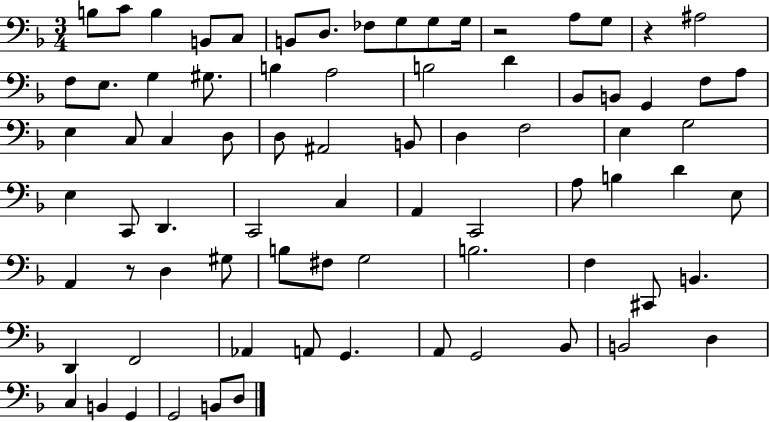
B3/e C4/e B3/q B2/e C3/e B2/e D3/e. Fb3/e G3/e G3/e G3/s R/h A3/e G3/e R/q A#3/h F3/e E3/e. G3/q G#3/e. B3/q A3/h B3/h D4/q Bb2/e B2/e G2/q F3/e A3/e E3/q C3/e C3/q D3/e D3/e A#2/h B2/e D3/q F3/h E3/q G3/h E3/q C2/e D2/q. C2/h C3/q A2/q C2/h A3/e B3/q D4/q E3/e A2/q R/e D3/q G#3/e B3/e F#3/e G3/h B3/h. F3/q C#2/e B2/q. D2/q F2/h Ab2/q A2/e G2/q. A2/e G2/h Bb2/e B2/h D3/q C3/q B2/q G2/q G2/h B2/e D3/e